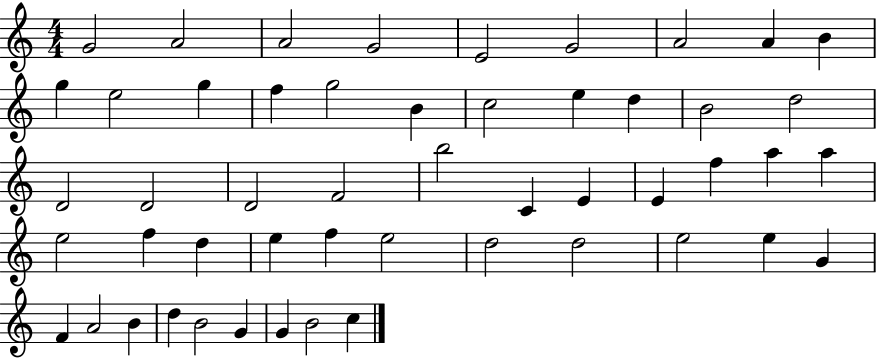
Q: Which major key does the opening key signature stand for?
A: C major